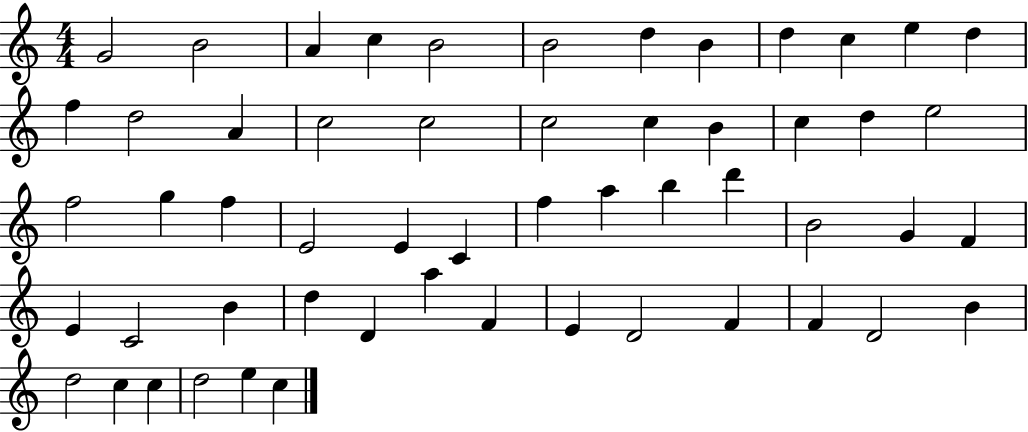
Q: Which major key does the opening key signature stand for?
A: C major